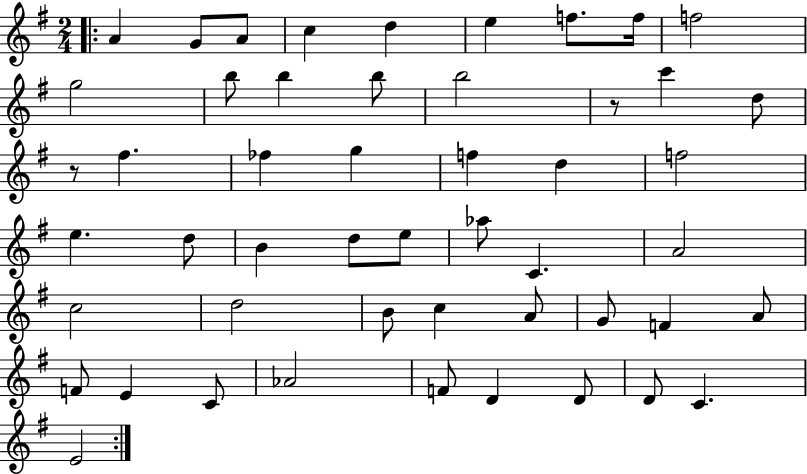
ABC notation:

X:1
T:
M:2/4
L:1/8
K:G
|: A2 G A | c2 d2 | e2 =f3/2 =f/2 | =f4 |
g4 | b b2 b | b4 | z c'2 d |
z f3 | _f2 g2 | =f2 d2 | =f4 |
e3 d | B2 d e | _a C3 | A4 |
c4 | d4 | B c2 A | G =F2 A |
=F E2 C | _A4 | =F D2 D | D C3 |
E4 :|